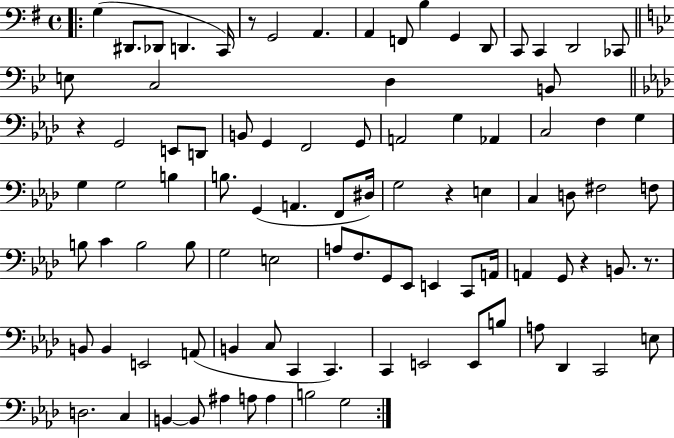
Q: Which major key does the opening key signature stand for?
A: G major